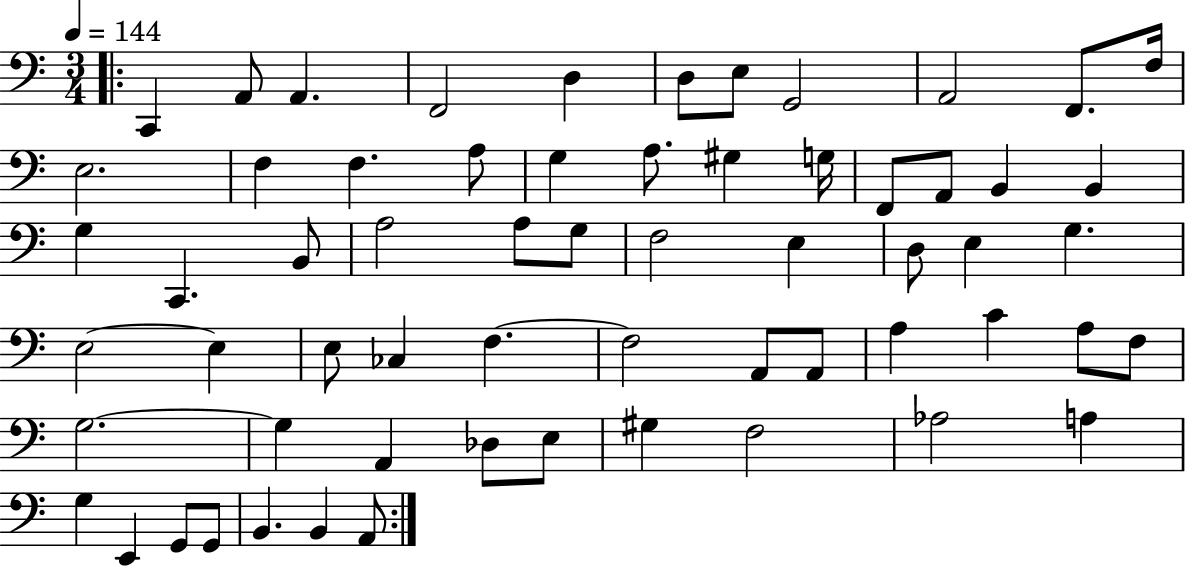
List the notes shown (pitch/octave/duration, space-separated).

C2/q A2/e A2/q. F2/h D3/q D3/e E3/e G2/h A2/h F2/e. F3/s E3/h. F3/q F3/q. A3/e G3/q A3/e. G#3/q G3/s F2/e A2/e B2/q B2/q G3/q C2/q. B2/e A3/h A3/e G3/e F3/h E3/q D3/e E3/q G3/q. E3/h E3/q E3/e Cb3/q F3/q. F3/h A2/e A2/e A3/q C4/q A3/e F3/e G3/h. G3/q A2/q Db3/e E3/e G#3/q F3/h Ab3/h A3/q G3/q E2/q G2/e G2/e B2/q. B2/q A2/e